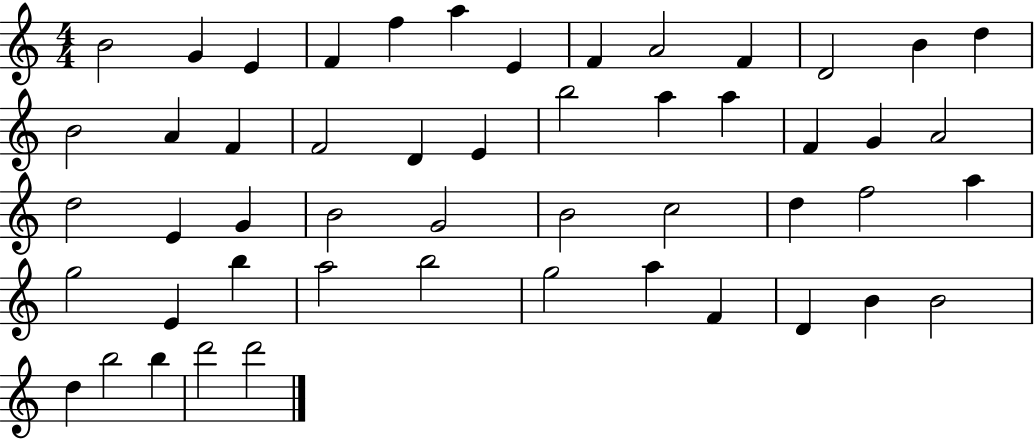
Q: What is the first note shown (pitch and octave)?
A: B4